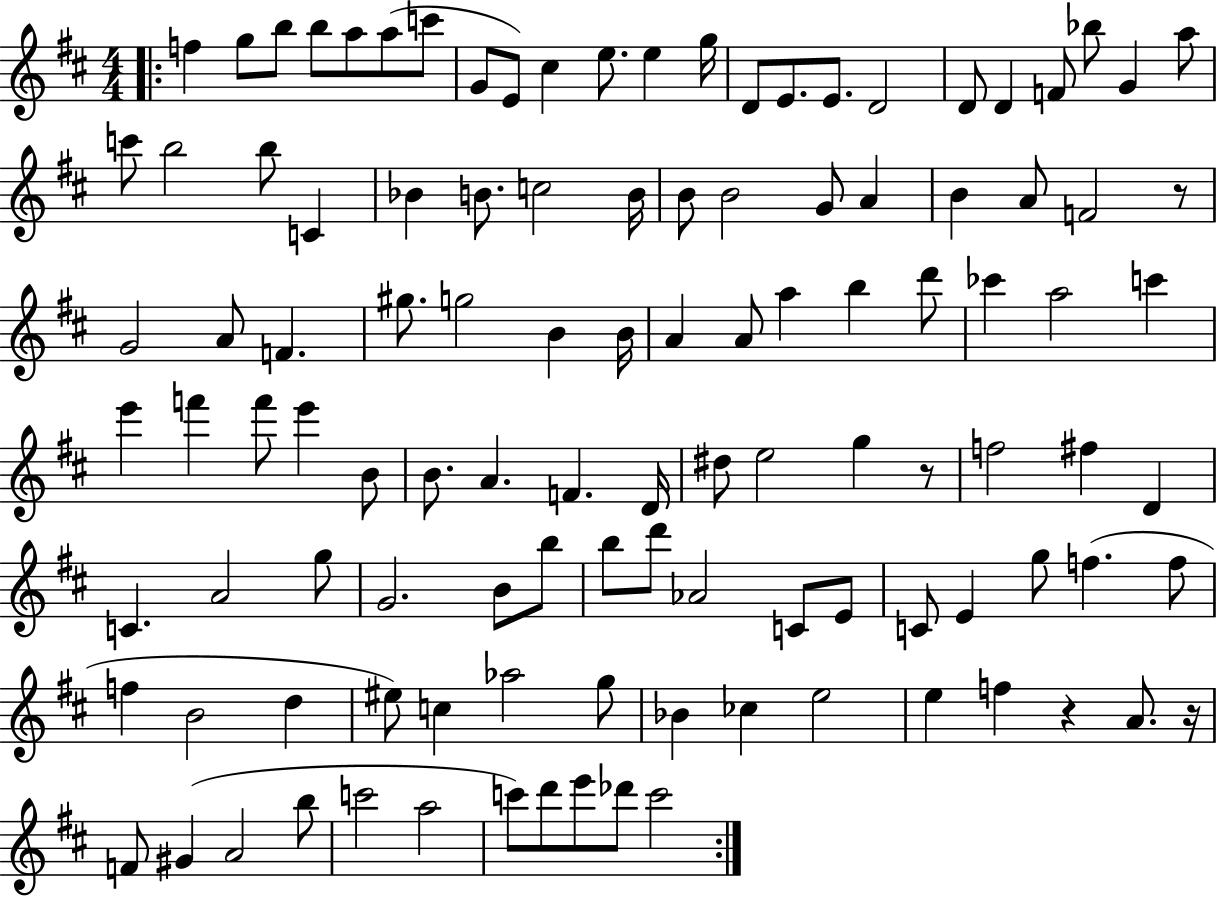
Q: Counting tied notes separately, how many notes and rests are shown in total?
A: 112